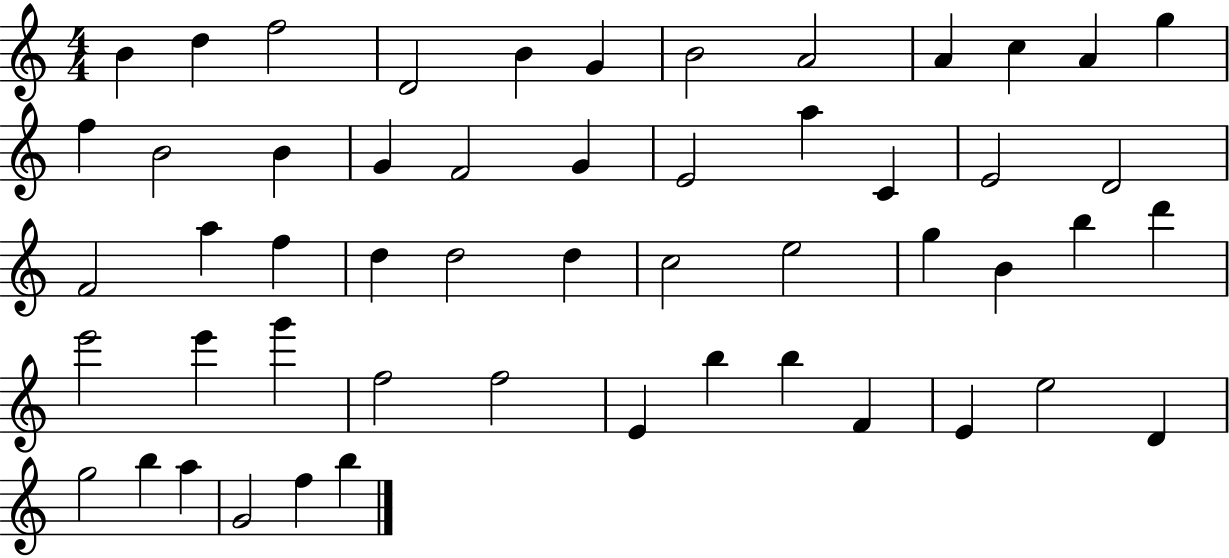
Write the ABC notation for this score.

X:1
T:
M:4/4
L:1/8
K:C
B2 d2 f4 | D4 B2 G2 | B4 A4 | A2 c2 A2 g2 |
f2 B4 B2 | G2 F4 G2 | E4 a2 C2 | E4 D4 |
F4 a2 f2 | d2 d4 d2 | c4 e4 | g2 B2 b2 d'2 |
e'4 e'2 g'2 | f4 f4 | E2 b2 b2 F2 | E2 e4 D2 |
g4 b2 a2 | G4 f2 b2 |]